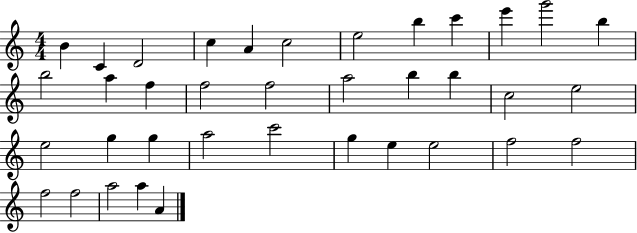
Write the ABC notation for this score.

X:1
T:
M:4/4
L:1/8
K:C
B2 C2 D4 | c2 A2 c4 | e4 b2 c'2 | e'2 g'4 b2 |
b4 a2 f2 | f4 f4 | a4 b2 b2 | c4 e4 |
e4 g2 g2 | a4 c'4 | g2 e2 e4 | f4 f4 |
f4 f4 | a4 a2 A2 |]